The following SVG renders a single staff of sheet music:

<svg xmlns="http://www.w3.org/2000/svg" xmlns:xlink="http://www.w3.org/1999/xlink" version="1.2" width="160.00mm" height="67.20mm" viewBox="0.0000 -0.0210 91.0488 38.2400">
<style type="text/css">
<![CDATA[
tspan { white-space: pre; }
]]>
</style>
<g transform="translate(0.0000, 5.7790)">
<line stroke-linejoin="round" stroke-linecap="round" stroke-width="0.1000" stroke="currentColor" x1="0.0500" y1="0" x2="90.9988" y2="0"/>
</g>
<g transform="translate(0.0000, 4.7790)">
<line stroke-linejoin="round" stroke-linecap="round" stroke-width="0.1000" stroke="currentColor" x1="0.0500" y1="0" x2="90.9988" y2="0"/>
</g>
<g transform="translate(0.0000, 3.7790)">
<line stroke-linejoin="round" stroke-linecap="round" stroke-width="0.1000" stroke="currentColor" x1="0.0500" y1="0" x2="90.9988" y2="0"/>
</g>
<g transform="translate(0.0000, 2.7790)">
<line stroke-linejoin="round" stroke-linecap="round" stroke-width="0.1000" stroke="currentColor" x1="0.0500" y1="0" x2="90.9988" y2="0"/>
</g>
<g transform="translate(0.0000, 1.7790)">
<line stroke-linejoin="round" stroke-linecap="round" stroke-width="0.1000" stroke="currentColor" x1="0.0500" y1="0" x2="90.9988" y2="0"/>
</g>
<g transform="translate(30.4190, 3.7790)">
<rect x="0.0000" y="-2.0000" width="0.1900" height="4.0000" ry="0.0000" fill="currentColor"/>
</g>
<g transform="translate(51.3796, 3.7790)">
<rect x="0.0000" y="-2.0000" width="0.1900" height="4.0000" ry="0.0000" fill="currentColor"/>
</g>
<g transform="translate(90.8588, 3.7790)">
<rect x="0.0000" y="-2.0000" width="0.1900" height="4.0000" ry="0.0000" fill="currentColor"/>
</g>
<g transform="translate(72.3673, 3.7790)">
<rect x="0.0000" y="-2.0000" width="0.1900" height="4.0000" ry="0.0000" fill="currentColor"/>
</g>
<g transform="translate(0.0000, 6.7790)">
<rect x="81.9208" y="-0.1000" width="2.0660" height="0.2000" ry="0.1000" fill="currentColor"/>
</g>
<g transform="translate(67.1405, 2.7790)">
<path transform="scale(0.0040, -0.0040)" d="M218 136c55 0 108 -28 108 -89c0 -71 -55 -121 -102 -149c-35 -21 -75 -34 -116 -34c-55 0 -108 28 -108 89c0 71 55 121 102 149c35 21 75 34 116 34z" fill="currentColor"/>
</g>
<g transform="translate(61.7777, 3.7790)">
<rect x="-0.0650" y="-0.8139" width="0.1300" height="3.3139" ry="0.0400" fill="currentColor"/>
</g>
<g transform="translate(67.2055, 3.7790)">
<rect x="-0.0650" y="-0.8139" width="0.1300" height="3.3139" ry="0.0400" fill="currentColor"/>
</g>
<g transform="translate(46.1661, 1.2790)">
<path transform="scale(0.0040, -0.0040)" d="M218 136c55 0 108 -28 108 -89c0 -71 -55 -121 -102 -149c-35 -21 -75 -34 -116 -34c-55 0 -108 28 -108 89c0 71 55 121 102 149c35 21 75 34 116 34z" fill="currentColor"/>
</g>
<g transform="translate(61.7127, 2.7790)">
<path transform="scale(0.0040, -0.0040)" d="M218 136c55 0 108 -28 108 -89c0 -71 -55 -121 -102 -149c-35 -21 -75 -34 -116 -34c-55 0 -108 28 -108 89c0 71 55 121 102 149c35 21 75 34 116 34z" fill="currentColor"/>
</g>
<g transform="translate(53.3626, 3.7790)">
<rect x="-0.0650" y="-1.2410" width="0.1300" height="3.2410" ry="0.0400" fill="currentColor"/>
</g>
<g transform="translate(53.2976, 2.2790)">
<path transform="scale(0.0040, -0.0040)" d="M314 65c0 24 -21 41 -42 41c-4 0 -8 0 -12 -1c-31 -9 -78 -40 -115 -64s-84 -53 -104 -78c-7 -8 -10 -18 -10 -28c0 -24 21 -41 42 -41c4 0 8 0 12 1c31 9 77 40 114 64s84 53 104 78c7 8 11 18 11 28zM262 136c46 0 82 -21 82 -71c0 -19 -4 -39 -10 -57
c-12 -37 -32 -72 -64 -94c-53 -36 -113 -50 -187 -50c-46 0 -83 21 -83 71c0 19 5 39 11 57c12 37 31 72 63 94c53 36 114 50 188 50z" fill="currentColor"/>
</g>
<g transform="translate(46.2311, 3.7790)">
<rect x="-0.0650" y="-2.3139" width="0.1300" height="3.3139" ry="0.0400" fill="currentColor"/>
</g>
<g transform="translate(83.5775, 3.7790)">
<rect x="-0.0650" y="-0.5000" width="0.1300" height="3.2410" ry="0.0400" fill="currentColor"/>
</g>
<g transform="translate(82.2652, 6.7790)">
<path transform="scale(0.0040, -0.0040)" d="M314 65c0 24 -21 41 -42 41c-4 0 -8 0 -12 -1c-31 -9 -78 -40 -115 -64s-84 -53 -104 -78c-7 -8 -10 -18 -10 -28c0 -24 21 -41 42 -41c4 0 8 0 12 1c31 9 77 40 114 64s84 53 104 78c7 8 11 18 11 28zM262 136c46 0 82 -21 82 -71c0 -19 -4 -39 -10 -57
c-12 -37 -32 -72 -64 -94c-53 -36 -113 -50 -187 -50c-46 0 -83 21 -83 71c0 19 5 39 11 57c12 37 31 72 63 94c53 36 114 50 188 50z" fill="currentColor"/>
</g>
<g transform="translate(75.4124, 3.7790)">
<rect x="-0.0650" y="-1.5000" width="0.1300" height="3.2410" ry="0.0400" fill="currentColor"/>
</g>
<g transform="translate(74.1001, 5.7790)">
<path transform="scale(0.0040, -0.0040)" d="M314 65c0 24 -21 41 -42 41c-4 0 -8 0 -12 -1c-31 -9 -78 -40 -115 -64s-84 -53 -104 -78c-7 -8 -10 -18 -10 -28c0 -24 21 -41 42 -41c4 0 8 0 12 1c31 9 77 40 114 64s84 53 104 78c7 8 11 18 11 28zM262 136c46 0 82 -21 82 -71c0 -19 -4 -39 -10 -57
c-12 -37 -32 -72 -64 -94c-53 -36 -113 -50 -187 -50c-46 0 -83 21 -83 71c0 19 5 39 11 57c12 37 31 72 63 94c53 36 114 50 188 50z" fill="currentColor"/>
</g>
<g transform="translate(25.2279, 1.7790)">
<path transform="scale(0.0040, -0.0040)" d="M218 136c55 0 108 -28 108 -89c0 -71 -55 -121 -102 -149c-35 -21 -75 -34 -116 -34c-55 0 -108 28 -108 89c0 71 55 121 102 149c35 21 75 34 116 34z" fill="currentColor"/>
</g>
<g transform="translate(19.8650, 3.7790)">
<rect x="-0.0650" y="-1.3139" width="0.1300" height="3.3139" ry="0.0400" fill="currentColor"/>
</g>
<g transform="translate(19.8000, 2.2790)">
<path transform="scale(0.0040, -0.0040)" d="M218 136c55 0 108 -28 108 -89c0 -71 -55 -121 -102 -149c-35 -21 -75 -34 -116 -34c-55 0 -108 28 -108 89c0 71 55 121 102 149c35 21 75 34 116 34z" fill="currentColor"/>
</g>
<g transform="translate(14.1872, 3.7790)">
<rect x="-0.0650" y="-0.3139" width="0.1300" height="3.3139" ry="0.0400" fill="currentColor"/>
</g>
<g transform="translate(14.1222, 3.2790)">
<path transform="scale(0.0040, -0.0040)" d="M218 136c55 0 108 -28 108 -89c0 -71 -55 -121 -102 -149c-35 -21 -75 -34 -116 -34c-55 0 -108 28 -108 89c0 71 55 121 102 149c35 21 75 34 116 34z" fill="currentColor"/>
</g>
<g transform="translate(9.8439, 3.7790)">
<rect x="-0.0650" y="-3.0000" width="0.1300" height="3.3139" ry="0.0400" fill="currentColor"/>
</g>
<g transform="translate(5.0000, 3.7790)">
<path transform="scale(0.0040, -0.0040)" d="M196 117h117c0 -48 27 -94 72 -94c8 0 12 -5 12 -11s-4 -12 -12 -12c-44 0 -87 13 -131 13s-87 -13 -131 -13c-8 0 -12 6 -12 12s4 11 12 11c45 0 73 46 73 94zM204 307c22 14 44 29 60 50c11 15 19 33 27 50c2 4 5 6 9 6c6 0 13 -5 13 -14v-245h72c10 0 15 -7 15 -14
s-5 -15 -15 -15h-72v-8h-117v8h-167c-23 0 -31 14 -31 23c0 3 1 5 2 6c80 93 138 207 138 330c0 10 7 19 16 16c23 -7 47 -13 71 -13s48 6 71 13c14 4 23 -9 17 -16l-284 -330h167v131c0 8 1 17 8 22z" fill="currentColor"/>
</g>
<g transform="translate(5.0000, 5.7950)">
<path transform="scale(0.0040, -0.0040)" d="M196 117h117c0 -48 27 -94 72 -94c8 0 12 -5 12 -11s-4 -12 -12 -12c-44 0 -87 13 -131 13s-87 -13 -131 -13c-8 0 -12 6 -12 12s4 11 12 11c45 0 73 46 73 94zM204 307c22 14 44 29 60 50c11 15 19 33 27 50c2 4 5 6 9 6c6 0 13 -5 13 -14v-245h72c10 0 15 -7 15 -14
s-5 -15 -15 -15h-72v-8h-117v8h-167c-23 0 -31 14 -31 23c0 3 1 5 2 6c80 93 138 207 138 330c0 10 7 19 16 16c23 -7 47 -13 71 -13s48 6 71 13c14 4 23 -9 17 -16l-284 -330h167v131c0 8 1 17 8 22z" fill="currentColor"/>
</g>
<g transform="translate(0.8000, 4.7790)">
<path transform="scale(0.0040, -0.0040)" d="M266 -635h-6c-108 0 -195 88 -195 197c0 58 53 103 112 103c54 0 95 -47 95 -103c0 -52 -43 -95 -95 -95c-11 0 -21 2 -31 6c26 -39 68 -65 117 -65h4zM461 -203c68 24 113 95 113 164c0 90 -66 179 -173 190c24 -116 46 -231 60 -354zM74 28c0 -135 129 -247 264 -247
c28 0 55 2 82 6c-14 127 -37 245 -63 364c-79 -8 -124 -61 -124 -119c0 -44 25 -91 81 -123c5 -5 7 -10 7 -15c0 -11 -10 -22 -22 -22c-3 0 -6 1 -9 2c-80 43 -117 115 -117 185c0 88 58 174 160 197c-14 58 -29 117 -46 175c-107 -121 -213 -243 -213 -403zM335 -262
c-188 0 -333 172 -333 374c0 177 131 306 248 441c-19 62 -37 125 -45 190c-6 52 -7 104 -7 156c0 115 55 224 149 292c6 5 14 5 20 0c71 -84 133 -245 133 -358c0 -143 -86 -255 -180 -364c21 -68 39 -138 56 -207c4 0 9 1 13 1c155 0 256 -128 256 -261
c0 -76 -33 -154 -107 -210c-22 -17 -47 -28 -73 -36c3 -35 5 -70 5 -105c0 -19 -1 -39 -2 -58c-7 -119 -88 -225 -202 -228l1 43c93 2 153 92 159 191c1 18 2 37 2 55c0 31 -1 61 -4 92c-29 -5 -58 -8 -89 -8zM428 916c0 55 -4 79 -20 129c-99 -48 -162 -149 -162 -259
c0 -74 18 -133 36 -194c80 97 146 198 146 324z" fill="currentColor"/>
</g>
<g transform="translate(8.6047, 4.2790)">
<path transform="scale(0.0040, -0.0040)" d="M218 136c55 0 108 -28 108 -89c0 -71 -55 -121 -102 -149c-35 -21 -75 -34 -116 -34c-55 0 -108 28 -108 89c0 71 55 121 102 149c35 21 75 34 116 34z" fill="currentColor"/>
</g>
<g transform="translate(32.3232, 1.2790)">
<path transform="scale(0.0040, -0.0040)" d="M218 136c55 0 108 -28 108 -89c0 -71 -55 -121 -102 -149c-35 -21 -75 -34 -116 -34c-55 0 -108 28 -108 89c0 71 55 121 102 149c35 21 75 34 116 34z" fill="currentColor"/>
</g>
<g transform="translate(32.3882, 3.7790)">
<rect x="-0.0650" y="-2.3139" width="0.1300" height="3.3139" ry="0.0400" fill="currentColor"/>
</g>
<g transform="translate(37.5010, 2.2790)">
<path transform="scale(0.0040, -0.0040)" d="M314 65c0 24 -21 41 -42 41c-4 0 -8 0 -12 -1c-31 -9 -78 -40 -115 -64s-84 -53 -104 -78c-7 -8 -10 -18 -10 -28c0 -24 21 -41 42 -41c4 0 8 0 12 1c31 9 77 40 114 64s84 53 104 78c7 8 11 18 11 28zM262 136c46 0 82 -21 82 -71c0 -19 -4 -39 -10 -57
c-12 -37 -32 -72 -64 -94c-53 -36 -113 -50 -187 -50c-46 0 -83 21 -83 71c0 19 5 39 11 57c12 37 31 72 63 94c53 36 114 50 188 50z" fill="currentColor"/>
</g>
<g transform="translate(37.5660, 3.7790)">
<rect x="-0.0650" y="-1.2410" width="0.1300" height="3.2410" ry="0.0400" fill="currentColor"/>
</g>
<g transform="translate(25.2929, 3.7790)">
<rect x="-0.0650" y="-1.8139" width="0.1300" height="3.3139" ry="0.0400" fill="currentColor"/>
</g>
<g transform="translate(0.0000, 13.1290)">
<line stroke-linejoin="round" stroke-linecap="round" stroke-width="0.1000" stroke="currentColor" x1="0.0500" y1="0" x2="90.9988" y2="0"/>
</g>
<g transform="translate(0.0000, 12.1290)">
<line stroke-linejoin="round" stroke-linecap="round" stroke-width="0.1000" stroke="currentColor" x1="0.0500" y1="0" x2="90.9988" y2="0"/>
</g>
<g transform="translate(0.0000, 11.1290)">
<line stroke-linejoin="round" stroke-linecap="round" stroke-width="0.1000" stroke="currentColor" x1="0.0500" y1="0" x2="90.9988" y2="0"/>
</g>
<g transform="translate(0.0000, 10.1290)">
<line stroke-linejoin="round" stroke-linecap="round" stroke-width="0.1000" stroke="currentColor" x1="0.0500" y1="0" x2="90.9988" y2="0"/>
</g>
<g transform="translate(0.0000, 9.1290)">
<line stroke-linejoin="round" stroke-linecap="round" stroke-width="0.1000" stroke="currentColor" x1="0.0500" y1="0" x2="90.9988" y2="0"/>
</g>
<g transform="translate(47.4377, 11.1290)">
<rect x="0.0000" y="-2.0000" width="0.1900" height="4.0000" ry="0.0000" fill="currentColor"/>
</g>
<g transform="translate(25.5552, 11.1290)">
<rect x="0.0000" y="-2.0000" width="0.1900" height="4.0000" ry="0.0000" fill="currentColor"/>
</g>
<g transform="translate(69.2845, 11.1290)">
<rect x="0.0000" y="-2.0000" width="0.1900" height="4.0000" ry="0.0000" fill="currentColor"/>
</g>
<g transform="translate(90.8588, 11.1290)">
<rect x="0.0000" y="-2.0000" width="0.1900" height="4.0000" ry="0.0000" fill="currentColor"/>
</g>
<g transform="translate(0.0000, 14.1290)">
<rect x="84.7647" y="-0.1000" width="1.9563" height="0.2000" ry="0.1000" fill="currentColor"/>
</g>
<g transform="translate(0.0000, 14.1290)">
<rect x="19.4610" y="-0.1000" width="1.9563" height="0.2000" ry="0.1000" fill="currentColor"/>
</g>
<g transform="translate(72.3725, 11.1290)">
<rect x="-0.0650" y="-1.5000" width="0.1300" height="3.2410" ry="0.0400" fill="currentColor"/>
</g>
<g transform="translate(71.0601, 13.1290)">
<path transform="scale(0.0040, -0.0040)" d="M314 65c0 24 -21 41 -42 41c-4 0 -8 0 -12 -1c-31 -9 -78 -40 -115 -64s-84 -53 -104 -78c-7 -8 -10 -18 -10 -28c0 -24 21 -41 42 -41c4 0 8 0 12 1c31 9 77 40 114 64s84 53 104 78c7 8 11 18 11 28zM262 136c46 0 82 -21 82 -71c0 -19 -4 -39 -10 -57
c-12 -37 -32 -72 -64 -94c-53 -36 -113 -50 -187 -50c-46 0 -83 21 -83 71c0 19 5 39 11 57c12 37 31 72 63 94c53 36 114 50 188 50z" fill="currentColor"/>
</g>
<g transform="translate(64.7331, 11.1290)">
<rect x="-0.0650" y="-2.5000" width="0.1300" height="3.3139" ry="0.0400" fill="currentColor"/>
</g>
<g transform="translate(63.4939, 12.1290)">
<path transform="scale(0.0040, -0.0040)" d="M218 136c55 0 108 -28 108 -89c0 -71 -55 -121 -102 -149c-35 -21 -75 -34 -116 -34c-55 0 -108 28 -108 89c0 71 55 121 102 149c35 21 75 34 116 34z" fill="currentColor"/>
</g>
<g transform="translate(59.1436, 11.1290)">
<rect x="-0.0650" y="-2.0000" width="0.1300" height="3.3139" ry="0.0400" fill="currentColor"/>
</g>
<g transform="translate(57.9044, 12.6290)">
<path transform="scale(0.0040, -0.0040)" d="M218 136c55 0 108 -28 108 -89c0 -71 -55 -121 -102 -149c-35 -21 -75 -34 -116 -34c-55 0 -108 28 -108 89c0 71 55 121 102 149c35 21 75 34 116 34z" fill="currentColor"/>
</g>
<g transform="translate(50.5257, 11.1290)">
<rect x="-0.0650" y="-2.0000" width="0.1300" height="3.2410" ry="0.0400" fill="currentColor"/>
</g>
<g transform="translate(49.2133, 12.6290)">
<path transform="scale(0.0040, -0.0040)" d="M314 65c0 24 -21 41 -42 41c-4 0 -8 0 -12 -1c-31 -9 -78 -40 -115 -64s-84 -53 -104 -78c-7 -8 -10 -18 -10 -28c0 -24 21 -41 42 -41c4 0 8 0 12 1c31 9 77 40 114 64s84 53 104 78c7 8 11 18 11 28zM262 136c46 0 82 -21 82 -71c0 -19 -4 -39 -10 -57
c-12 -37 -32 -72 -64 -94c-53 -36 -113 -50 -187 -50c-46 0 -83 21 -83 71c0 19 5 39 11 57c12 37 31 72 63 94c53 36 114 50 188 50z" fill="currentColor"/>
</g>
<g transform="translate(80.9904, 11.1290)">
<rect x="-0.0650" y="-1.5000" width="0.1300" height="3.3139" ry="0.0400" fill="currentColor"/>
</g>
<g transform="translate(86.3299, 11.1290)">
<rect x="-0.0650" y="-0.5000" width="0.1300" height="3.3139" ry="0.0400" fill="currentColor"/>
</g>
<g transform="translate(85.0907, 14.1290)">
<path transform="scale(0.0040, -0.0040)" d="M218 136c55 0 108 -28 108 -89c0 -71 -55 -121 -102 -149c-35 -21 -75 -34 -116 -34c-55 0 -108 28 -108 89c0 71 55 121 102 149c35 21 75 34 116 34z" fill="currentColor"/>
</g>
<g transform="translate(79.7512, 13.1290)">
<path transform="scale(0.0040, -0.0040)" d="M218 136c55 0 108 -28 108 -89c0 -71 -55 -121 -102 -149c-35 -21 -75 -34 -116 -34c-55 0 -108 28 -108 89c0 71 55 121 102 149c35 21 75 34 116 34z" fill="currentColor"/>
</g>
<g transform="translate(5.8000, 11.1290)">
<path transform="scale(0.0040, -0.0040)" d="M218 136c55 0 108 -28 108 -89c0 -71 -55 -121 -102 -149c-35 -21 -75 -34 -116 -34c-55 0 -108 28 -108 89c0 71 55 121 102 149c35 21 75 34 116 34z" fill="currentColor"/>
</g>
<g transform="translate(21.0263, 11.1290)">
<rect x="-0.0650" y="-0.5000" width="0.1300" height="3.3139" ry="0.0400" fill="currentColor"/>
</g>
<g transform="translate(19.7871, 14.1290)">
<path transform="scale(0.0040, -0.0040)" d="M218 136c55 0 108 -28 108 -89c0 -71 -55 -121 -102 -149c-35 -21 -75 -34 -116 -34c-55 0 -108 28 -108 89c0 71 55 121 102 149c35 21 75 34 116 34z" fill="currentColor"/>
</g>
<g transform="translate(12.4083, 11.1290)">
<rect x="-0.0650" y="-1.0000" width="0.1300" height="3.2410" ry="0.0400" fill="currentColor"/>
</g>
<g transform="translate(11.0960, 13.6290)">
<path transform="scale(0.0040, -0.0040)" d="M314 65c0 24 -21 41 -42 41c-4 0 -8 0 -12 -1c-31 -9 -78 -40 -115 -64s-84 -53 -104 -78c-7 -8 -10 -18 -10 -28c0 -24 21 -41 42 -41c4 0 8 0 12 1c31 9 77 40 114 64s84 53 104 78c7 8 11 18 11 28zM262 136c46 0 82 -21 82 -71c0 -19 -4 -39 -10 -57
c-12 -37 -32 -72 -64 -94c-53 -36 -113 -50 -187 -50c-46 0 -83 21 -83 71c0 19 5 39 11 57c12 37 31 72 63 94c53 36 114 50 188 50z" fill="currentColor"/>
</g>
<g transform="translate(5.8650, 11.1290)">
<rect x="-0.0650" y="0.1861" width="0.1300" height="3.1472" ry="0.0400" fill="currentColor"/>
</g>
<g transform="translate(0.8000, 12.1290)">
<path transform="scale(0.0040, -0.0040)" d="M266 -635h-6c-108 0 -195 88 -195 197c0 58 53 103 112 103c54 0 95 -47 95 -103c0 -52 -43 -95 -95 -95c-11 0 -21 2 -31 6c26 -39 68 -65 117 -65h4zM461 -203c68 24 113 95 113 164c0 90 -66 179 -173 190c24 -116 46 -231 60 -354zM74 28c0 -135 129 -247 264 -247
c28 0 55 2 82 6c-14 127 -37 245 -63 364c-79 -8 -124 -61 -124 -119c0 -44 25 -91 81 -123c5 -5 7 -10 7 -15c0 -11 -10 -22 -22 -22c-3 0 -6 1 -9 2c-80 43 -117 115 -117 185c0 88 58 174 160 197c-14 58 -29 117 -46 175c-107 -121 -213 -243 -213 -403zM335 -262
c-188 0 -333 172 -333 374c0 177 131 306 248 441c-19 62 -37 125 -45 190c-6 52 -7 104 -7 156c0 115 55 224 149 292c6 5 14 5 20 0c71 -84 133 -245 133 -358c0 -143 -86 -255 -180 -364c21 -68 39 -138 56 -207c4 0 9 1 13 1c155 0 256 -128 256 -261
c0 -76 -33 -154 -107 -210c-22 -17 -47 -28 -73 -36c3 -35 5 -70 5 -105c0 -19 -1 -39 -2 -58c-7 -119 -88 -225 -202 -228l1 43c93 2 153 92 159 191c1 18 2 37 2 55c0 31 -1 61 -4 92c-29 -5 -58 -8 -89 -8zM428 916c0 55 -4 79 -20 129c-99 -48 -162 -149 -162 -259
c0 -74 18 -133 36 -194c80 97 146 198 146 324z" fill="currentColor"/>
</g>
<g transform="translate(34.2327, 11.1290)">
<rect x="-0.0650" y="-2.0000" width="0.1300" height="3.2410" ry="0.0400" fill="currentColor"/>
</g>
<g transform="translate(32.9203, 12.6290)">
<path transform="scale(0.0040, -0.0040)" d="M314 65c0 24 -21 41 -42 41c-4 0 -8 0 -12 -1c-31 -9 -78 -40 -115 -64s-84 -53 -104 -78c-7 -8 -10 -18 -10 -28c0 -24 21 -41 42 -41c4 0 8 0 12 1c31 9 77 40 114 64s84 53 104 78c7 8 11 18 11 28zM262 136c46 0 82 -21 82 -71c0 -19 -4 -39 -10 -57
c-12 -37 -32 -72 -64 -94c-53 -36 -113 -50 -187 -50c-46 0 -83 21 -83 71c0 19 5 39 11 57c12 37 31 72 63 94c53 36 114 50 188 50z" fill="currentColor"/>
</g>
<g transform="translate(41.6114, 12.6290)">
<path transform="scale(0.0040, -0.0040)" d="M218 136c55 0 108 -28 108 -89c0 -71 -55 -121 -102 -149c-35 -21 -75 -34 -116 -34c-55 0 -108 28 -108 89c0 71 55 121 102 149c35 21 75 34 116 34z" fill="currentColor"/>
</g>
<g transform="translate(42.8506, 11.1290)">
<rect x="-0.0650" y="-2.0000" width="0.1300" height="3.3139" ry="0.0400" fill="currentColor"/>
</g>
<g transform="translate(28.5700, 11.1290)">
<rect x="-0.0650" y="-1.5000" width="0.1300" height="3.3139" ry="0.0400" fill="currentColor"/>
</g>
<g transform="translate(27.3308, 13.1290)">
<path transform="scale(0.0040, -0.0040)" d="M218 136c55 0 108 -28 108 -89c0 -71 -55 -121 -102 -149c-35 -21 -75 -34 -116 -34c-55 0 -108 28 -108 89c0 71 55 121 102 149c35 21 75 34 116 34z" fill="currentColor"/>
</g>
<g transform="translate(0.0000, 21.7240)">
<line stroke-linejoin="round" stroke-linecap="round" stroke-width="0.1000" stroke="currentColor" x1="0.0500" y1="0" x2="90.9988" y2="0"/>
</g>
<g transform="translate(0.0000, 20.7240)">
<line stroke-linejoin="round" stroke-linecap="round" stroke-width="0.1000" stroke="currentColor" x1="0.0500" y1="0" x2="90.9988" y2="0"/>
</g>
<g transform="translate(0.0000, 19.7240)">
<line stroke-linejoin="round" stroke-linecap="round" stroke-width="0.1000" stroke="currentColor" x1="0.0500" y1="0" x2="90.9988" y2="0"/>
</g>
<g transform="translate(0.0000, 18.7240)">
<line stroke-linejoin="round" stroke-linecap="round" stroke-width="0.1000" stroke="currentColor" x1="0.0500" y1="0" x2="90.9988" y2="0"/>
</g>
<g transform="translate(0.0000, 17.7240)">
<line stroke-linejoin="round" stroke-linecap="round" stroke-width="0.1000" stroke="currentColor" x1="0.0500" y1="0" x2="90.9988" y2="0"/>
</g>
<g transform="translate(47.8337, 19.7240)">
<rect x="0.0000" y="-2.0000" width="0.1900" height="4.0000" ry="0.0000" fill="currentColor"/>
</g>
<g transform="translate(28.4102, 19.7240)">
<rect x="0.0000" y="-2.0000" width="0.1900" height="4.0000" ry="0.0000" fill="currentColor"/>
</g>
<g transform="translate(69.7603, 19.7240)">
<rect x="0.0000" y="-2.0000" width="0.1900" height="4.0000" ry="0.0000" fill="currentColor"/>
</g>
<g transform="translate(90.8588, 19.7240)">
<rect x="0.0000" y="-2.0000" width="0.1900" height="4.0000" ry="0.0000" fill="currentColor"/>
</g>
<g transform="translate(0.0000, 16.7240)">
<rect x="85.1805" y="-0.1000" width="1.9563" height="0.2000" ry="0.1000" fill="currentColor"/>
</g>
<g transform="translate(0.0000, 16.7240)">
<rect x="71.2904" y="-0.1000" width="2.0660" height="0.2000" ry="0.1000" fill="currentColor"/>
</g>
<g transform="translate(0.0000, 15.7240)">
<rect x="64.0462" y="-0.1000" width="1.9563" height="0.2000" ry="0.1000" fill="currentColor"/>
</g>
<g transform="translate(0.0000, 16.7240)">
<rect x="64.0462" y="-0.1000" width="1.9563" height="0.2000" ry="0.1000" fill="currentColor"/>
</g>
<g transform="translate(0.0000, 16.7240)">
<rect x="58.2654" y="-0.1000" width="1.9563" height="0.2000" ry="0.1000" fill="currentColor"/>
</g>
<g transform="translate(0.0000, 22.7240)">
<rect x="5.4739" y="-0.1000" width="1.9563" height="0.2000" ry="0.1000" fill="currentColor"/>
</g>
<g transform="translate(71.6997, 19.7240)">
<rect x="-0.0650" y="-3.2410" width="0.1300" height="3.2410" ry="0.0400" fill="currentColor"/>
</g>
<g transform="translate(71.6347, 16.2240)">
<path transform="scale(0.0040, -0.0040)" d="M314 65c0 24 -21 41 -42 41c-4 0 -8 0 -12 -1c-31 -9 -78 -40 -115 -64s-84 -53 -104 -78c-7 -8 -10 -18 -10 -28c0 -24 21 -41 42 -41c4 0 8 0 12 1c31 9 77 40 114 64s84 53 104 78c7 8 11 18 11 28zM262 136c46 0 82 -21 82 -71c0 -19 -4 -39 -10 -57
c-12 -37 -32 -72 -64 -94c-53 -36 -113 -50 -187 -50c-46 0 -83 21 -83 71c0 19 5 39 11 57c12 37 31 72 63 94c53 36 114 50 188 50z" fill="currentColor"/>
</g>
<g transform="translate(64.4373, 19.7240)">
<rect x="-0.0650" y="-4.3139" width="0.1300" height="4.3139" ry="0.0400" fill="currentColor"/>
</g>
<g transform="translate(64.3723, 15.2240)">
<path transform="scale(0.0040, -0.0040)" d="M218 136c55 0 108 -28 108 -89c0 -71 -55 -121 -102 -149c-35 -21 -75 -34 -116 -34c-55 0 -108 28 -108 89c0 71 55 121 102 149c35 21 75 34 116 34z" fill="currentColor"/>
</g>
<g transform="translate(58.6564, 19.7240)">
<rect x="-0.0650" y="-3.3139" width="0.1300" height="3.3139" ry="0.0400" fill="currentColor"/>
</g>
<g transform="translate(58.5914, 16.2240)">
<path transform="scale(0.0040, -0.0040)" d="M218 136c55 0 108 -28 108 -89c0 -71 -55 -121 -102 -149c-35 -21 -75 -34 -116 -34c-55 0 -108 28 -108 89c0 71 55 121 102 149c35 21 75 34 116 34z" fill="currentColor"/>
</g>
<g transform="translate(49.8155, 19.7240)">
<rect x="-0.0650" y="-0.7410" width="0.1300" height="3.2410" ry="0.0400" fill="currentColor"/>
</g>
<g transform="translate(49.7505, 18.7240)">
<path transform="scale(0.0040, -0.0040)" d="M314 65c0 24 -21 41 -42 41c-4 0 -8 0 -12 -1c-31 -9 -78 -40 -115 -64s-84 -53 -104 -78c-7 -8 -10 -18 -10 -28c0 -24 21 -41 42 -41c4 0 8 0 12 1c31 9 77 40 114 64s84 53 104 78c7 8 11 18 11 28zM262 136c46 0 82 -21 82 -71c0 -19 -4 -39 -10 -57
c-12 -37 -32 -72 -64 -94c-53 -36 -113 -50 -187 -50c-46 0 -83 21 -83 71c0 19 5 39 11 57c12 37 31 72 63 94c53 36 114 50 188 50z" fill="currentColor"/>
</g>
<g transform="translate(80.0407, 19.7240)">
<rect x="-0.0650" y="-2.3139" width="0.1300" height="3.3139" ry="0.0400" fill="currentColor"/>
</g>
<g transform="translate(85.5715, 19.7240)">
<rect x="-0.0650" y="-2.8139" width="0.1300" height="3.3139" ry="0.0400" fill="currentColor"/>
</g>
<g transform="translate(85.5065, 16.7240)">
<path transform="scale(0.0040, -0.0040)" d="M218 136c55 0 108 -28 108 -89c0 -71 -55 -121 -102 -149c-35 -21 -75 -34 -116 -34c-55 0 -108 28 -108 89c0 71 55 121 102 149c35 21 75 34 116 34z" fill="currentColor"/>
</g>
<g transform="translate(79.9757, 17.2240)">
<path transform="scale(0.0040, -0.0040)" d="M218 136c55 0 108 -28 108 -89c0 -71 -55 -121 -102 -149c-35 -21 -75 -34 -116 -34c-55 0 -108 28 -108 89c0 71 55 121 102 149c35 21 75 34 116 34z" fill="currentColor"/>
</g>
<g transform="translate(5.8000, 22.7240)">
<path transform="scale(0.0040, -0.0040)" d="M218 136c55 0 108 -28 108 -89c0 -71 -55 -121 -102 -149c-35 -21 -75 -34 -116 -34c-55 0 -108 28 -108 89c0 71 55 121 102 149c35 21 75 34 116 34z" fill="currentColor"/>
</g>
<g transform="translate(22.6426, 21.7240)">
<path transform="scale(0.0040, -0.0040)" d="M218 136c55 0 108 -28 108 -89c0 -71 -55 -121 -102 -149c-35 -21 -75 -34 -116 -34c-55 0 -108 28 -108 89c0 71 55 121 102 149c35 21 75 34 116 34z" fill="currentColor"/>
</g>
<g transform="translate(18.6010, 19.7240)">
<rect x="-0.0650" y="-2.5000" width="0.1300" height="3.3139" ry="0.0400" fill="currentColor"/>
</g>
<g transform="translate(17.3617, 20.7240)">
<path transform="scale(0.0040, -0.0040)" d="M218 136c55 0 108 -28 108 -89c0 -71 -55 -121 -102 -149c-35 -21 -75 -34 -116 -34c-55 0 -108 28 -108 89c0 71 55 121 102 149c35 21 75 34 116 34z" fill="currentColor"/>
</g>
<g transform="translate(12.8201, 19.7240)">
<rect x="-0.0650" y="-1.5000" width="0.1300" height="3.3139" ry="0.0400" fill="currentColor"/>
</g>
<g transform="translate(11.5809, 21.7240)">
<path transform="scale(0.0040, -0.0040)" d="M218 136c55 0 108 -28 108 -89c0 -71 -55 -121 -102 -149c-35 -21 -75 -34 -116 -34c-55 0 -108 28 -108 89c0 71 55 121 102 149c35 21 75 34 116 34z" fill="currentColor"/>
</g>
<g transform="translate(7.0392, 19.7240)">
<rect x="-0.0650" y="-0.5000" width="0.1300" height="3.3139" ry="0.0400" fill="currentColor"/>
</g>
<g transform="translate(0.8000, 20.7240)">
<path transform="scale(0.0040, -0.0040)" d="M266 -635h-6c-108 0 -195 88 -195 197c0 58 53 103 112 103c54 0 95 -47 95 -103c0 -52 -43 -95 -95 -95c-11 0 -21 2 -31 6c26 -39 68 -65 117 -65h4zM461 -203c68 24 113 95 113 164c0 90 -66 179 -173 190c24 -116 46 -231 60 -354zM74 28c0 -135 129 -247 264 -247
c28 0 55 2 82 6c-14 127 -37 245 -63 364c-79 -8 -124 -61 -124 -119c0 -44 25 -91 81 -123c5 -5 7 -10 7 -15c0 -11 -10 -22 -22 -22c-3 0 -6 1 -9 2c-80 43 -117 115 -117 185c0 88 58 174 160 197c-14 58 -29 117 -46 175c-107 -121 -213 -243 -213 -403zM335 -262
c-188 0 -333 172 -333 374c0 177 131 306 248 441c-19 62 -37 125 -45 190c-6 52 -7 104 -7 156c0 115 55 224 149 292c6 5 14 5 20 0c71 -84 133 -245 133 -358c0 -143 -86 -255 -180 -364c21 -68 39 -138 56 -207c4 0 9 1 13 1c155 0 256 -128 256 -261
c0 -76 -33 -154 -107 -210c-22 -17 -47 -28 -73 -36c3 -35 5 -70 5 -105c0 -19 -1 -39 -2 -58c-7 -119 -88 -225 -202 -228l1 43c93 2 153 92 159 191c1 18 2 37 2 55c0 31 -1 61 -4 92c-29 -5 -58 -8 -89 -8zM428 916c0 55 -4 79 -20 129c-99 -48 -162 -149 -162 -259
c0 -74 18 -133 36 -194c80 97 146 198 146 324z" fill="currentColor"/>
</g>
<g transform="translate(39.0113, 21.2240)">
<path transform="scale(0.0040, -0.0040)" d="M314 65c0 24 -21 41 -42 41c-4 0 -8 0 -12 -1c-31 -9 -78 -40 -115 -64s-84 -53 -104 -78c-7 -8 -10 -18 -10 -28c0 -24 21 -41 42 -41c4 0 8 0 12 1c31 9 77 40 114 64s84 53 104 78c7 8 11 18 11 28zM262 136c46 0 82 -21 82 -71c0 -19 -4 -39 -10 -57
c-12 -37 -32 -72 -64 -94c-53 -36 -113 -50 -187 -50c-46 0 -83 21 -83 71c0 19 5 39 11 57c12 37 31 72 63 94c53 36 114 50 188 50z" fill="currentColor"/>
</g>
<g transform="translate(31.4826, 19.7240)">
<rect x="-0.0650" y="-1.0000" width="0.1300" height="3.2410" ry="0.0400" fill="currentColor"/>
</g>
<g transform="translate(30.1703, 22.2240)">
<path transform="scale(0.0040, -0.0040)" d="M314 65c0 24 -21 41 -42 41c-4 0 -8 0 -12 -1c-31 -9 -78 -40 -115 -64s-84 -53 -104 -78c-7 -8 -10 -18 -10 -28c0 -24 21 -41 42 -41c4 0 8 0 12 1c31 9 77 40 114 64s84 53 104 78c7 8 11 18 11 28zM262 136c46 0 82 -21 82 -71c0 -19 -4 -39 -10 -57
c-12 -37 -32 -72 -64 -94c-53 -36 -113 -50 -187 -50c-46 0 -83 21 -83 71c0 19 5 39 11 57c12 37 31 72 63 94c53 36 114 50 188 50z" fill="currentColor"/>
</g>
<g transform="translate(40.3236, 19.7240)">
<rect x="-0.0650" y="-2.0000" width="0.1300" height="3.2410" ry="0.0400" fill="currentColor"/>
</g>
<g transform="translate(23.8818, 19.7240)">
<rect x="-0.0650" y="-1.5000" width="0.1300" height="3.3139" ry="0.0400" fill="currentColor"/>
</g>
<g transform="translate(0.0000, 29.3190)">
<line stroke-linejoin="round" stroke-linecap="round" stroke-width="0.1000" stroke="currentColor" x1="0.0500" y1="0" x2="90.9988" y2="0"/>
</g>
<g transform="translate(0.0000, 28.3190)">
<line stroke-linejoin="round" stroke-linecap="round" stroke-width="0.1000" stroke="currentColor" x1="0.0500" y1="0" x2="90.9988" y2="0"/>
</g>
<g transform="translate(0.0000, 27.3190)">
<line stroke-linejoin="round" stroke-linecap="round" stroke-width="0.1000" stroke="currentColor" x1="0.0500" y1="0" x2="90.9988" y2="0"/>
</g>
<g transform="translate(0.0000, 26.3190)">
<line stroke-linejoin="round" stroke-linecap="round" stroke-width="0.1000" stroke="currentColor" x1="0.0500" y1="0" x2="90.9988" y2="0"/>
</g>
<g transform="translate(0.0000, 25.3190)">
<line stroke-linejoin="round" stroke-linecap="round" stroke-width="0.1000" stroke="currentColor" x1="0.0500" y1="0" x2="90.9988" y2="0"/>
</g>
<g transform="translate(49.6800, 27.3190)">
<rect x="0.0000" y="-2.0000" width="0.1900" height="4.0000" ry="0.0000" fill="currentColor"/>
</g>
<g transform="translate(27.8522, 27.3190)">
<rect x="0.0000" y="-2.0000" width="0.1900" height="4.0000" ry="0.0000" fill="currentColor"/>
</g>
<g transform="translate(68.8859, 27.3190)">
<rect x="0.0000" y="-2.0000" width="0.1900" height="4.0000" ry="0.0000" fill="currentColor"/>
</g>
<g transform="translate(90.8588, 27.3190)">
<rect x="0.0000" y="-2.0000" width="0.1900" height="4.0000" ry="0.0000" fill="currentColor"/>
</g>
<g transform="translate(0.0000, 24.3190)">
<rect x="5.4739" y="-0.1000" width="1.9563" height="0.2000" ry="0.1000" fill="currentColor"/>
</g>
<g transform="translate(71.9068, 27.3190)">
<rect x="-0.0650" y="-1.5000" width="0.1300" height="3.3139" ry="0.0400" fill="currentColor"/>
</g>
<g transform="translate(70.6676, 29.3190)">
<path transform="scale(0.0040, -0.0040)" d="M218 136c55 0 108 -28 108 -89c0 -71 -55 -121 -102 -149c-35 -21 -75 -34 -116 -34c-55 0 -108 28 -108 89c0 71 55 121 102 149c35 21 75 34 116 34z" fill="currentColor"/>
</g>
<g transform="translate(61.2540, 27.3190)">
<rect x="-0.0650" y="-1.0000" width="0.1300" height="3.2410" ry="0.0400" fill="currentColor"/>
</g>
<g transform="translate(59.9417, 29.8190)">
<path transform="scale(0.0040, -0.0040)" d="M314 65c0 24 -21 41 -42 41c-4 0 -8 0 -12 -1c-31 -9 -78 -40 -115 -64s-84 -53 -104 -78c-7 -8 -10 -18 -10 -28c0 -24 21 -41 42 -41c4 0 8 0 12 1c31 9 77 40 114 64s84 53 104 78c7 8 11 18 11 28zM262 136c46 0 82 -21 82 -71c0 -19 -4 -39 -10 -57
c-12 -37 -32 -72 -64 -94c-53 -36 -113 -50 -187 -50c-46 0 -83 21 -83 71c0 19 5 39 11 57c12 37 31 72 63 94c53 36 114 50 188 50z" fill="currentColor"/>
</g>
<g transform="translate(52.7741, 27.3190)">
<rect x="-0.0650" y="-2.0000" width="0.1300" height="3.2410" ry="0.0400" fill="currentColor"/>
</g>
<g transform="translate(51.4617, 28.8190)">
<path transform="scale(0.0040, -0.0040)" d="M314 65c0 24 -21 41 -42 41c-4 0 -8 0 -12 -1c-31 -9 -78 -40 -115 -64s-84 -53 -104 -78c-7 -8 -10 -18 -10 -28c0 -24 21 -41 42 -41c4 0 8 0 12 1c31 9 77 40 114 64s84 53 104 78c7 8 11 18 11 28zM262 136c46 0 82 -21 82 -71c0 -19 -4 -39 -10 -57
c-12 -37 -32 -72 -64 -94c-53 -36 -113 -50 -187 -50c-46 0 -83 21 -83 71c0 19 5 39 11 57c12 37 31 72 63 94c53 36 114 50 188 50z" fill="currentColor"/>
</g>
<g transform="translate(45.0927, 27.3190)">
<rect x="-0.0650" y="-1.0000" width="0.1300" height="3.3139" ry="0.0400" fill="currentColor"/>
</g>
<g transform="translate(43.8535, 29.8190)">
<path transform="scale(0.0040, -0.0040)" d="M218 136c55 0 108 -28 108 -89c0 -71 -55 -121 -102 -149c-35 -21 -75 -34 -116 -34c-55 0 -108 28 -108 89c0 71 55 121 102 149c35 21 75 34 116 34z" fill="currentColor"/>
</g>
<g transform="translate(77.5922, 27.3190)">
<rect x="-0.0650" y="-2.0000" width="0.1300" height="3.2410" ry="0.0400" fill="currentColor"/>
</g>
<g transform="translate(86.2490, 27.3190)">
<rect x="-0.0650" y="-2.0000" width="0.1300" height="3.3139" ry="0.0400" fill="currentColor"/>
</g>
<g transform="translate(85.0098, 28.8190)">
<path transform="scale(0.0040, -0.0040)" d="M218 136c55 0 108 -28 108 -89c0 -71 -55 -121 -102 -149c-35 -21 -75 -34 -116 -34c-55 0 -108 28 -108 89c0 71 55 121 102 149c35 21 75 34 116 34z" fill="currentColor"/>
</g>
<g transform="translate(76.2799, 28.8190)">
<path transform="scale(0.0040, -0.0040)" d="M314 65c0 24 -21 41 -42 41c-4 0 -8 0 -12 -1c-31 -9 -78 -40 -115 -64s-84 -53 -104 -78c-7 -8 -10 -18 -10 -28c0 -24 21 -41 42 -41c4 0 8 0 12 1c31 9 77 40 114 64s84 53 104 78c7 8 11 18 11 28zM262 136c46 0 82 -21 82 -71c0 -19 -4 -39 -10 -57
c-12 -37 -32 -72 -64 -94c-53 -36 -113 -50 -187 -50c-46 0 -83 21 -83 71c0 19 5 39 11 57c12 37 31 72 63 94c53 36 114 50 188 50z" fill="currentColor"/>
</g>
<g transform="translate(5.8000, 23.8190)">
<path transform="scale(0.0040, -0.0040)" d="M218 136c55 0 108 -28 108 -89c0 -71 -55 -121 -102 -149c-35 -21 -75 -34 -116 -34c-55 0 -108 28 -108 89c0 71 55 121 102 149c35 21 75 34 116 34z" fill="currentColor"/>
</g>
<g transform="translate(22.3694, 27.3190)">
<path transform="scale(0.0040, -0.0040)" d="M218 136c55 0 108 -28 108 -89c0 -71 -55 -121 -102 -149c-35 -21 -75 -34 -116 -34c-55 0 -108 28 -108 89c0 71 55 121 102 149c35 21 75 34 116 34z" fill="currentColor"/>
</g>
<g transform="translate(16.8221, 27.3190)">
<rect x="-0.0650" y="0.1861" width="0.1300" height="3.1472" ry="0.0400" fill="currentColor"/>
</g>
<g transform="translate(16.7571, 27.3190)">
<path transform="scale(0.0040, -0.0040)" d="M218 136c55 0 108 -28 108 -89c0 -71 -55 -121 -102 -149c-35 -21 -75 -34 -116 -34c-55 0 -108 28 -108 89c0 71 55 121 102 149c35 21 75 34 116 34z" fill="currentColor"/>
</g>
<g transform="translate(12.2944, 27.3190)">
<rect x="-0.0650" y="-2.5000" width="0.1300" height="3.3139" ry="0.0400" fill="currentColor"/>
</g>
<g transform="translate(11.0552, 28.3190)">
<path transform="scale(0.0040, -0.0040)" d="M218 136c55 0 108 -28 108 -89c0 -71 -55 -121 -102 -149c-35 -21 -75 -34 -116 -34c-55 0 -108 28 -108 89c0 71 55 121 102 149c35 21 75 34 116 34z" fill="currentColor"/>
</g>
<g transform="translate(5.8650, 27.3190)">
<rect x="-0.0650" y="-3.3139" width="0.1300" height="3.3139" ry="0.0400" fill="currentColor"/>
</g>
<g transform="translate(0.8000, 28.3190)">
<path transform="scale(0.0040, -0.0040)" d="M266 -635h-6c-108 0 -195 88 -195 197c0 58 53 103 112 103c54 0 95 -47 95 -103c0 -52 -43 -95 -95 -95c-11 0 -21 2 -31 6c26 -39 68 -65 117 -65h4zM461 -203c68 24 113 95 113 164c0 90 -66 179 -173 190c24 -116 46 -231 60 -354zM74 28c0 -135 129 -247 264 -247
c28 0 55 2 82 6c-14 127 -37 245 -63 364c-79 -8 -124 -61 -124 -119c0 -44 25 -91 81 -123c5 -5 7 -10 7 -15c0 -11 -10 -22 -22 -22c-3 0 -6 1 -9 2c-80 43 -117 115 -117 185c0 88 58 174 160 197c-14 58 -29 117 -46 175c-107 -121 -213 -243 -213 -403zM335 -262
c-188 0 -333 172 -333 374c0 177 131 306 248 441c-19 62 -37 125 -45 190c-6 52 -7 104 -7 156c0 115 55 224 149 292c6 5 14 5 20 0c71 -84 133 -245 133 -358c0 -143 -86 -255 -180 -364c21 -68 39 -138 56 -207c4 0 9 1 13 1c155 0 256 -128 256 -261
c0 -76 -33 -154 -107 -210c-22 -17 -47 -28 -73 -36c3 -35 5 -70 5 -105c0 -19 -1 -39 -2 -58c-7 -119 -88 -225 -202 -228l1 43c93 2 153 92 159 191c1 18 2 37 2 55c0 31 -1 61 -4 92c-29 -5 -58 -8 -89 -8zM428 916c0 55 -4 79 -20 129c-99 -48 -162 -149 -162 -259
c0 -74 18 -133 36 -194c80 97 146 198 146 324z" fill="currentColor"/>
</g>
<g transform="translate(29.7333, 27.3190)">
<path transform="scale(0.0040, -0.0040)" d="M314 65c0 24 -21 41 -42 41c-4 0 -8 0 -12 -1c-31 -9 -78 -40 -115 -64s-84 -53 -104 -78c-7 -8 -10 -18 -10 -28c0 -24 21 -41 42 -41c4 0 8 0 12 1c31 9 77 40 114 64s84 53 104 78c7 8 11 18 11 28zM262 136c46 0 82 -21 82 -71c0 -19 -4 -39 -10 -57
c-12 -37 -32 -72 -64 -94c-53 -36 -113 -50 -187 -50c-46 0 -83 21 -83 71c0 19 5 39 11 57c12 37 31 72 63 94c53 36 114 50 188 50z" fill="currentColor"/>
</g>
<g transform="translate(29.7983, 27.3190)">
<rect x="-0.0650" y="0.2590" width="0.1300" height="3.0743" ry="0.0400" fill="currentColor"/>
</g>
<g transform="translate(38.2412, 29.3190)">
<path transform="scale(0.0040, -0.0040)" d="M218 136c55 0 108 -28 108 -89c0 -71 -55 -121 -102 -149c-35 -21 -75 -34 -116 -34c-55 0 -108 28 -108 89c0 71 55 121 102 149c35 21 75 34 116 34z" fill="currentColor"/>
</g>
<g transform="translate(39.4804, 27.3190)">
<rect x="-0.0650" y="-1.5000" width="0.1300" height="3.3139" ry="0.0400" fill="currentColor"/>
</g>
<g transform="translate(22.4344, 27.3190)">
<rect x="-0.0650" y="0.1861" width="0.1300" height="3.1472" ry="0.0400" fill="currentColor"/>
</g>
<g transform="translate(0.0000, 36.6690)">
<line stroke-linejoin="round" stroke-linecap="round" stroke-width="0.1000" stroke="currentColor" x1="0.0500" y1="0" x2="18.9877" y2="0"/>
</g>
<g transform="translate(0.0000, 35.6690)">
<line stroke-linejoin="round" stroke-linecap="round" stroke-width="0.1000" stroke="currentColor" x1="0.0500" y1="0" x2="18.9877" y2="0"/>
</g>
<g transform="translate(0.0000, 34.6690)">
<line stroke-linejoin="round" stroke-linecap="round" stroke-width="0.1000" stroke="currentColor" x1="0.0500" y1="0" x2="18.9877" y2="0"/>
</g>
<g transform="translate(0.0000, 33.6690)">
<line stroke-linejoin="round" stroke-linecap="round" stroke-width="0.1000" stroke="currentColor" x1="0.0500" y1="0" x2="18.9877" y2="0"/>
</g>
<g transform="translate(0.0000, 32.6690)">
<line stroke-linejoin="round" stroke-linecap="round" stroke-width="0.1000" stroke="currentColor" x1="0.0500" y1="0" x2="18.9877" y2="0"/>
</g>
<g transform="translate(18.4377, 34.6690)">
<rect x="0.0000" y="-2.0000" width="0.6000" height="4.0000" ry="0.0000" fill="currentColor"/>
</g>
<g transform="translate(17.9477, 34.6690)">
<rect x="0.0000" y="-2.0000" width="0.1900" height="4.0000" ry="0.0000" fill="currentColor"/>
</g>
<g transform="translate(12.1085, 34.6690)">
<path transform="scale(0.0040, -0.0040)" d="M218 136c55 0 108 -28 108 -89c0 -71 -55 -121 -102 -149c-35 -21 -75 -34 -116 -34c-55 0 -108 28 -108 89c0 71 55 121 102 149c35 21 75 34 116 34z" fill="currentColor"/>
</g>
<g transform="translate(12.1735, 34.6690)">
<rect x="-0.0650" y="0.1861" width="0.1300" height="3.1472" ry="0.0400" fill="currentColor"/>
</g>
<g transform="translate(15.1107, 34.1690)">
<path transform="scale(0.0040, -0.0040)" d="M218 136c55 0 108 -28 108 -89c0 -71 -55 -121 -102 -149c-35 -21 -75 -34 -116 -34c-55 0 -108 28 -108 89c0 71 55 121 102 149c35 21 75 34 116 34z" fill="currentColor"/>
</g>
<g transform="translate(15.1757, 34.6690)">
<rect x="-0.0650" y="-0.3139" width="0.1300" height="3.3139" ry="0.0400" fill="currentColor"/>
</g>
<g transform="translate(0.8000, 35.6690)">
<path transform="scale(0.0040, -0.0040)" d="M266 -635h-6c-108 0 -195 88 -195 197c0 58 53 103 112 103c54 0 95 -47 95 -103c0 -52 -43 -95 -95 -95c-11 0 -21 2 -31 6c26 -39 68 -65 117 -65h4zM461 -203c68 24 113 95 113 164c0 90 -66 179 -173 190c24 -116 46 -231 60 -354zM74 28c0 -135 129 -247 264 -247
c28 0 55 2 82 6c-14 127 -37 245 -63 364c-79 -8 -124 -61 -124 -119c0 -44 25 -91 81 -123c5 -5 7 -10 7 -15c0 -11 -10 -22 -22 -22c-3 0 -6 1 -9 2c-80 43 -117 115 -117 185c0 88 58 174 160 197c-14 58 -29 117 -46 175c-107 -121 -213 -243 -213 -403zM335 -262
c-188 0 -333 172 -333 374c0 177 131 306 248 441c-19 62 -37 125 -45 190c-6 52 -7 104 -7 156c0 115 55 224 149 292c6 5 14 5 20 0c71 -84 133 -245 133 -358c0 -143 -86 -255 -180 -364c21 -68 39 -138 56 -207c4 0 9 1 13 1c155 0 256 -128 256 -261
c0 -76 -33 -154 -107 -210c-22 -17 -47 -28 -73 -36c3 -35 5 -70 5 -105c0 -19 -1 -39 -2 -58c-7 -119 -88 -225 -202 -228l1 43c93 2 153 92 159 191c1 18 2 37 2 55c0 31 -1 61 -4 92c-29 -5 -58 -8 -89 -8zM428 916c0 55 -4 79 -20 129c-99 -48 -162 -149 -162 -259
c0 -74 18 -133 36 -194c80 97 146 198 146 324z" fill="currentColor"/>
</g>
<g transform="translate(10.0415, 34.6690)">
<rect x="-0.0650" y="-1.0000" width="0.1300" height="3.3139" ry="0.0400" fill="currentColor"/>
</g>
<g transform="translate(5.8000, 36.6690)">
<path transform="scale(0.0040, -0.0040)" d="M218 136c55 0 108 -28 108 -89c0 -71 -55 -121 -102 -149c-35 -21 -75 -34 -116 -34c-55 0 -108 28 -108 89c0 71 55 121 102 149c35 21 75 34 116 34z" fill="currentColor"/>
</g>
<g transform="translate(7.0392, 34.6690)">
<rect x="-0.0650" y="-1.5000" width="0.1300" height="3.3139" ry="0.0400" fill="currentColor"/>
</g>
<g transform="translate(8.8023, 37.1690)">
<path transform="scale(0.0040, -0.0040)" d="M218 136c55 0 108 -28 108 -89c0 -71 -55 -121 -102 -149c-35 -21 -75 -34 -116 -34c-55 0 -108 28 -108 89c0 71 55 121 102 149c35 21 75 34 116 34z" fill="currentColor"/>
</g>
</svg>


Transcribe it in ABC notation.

X:1
T:
M:4/4
L:1/8
K:C
A2 c2 e2 f2 | g2 e4 g2 | e4 d2 d2 | E4 C4 |
B2 D4 C2 | E2 F4 F2 | F4 F2 G2 | E4 E2 C2 |
C2 E2 G2 E2 | D4 F4 | d4 b2 d'2 | b4 g2 a2 |
b2 G2 B2 B2 | B4 E2 D2 | F4 D4 | E2 F4 F2 |
E2 D2 B2 c2 |]